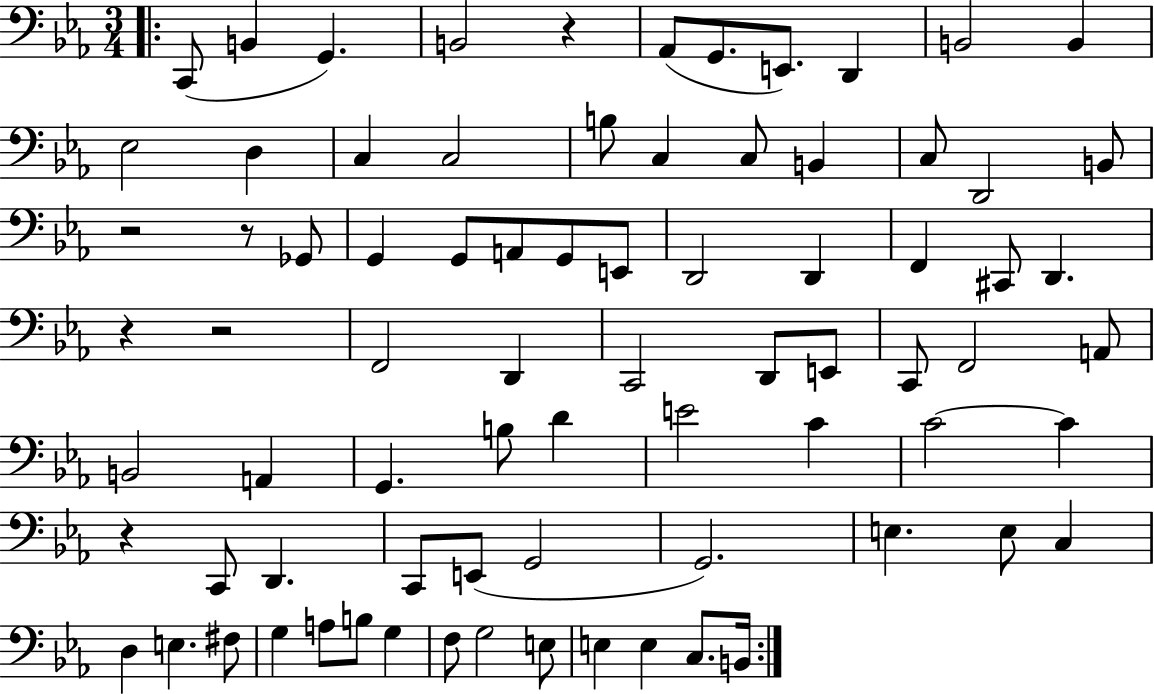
C2/e B2/q G2/q. B2/h R/q Ab2/e G2/e. E2/e. D2/q B2/h B2/q Eb3/h D3/q C3/q C3/h B3/e C3/q C3/e B2/q C3/e D2/h B2/e R/h R/e Gb2/e G2/q G2/e A2/e G2/e E2/e D2/h D2/q F2/q C#2/e D2/q. R/q R/h F2/h D2/q C2/h D2/e E2/e C2/e F2/h A2/e B2/h A2/q G2/q. B3/e D4/q E4/h C4/q C4/h C4/q R/q C2/e D2/q. C2/e E2/e G2/h G2/h. E3/q. E3/e C3/q D3/q E3/q. F#3/e G3/q A3/e B3/e G3/q F3/e G3/h E3/e E3/q E3/q C3/e. B2/s